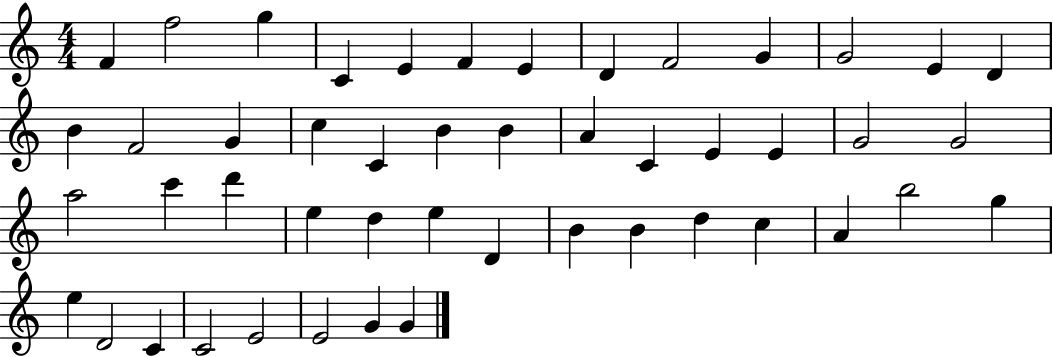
F4/q F5/h G5/q C4/q E4/q F4/q E4/q D4/q F4/h G4/q G4/h E4/q D4/q B4/q F4/h G4/q C5/q C4/q B4/q B4/q A4/q C4/q E4/q E4/q G4/h G4/h A5/h C6/q D6/q E5/q D5/q E5/q D4/q B4/q B4/q D5/q C5/q A4/q B5/h G5/q E5/q D4/h C4/q C4/h E4/h E4/h G4/q G4/q